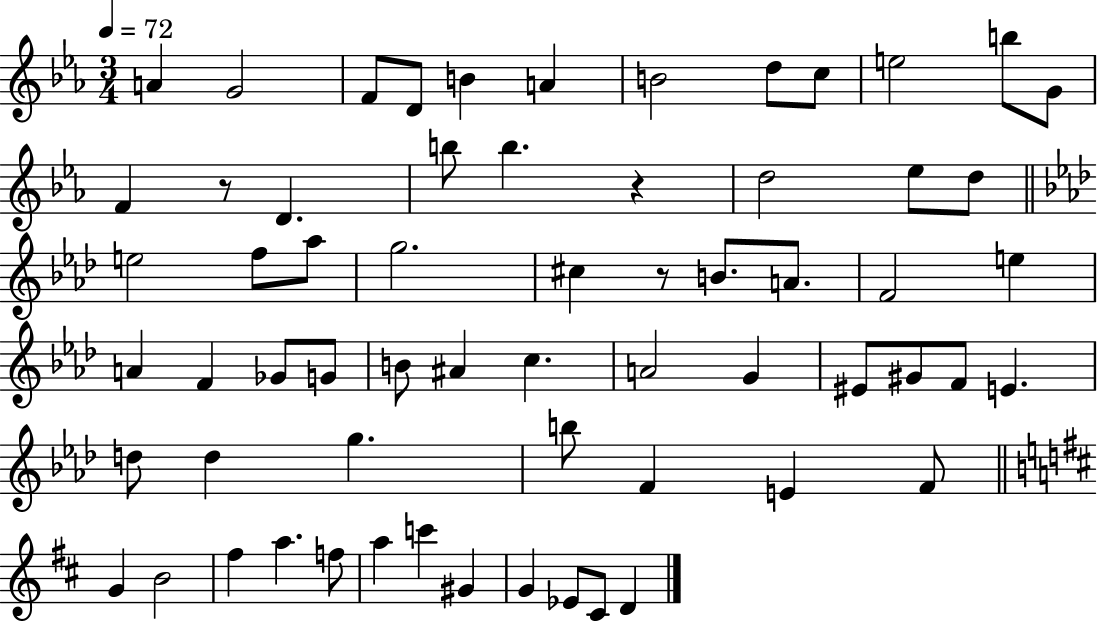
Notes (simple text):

A4/q G4/h F4/e D4/e B4/q A4/q B4/h D5/e C5/e E5/h B5/e G4/e F4/q R/e D4/q. B5/e B5/q. R/q D5/h Eb5/e D5/e E5/h F5/e Ab5/e G5/h. C#5/q R/e B4/e. A4/e. F4/h E5/q A4/q F4/q Gb4/e G4/e B4/e A#4/q C5/q. A4/h G4/q E#4/e G#4/e F4/e E4/q. D5/e D5/q G5/q. B5/e F4/q E4/q F4/e G4/q B4/h F#5/q A5/q. F5/e A5/q C6/q G#4/q G4/q Eb4/e C#4/e D4/q